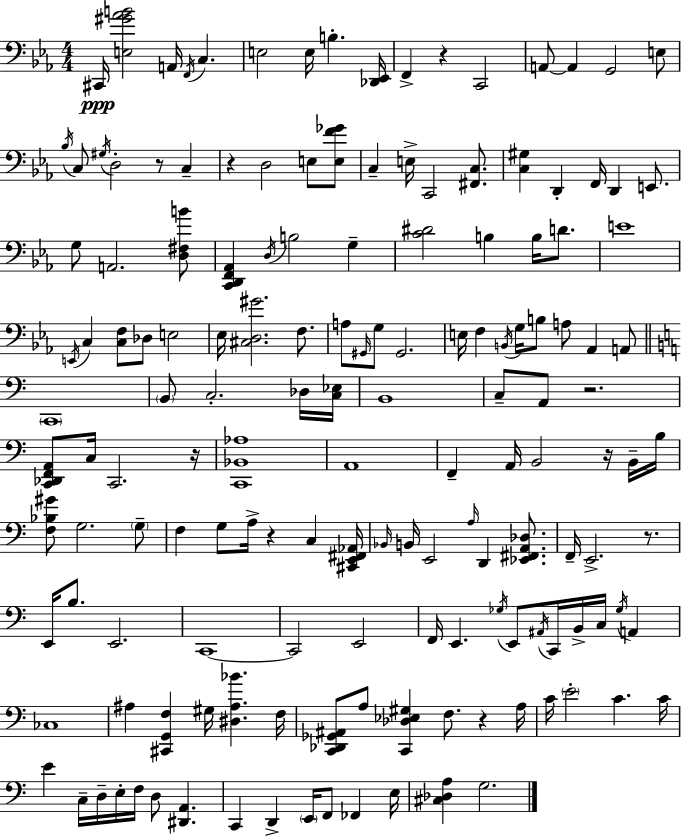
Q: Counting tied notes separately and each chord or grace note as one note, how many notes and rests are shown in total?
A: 153